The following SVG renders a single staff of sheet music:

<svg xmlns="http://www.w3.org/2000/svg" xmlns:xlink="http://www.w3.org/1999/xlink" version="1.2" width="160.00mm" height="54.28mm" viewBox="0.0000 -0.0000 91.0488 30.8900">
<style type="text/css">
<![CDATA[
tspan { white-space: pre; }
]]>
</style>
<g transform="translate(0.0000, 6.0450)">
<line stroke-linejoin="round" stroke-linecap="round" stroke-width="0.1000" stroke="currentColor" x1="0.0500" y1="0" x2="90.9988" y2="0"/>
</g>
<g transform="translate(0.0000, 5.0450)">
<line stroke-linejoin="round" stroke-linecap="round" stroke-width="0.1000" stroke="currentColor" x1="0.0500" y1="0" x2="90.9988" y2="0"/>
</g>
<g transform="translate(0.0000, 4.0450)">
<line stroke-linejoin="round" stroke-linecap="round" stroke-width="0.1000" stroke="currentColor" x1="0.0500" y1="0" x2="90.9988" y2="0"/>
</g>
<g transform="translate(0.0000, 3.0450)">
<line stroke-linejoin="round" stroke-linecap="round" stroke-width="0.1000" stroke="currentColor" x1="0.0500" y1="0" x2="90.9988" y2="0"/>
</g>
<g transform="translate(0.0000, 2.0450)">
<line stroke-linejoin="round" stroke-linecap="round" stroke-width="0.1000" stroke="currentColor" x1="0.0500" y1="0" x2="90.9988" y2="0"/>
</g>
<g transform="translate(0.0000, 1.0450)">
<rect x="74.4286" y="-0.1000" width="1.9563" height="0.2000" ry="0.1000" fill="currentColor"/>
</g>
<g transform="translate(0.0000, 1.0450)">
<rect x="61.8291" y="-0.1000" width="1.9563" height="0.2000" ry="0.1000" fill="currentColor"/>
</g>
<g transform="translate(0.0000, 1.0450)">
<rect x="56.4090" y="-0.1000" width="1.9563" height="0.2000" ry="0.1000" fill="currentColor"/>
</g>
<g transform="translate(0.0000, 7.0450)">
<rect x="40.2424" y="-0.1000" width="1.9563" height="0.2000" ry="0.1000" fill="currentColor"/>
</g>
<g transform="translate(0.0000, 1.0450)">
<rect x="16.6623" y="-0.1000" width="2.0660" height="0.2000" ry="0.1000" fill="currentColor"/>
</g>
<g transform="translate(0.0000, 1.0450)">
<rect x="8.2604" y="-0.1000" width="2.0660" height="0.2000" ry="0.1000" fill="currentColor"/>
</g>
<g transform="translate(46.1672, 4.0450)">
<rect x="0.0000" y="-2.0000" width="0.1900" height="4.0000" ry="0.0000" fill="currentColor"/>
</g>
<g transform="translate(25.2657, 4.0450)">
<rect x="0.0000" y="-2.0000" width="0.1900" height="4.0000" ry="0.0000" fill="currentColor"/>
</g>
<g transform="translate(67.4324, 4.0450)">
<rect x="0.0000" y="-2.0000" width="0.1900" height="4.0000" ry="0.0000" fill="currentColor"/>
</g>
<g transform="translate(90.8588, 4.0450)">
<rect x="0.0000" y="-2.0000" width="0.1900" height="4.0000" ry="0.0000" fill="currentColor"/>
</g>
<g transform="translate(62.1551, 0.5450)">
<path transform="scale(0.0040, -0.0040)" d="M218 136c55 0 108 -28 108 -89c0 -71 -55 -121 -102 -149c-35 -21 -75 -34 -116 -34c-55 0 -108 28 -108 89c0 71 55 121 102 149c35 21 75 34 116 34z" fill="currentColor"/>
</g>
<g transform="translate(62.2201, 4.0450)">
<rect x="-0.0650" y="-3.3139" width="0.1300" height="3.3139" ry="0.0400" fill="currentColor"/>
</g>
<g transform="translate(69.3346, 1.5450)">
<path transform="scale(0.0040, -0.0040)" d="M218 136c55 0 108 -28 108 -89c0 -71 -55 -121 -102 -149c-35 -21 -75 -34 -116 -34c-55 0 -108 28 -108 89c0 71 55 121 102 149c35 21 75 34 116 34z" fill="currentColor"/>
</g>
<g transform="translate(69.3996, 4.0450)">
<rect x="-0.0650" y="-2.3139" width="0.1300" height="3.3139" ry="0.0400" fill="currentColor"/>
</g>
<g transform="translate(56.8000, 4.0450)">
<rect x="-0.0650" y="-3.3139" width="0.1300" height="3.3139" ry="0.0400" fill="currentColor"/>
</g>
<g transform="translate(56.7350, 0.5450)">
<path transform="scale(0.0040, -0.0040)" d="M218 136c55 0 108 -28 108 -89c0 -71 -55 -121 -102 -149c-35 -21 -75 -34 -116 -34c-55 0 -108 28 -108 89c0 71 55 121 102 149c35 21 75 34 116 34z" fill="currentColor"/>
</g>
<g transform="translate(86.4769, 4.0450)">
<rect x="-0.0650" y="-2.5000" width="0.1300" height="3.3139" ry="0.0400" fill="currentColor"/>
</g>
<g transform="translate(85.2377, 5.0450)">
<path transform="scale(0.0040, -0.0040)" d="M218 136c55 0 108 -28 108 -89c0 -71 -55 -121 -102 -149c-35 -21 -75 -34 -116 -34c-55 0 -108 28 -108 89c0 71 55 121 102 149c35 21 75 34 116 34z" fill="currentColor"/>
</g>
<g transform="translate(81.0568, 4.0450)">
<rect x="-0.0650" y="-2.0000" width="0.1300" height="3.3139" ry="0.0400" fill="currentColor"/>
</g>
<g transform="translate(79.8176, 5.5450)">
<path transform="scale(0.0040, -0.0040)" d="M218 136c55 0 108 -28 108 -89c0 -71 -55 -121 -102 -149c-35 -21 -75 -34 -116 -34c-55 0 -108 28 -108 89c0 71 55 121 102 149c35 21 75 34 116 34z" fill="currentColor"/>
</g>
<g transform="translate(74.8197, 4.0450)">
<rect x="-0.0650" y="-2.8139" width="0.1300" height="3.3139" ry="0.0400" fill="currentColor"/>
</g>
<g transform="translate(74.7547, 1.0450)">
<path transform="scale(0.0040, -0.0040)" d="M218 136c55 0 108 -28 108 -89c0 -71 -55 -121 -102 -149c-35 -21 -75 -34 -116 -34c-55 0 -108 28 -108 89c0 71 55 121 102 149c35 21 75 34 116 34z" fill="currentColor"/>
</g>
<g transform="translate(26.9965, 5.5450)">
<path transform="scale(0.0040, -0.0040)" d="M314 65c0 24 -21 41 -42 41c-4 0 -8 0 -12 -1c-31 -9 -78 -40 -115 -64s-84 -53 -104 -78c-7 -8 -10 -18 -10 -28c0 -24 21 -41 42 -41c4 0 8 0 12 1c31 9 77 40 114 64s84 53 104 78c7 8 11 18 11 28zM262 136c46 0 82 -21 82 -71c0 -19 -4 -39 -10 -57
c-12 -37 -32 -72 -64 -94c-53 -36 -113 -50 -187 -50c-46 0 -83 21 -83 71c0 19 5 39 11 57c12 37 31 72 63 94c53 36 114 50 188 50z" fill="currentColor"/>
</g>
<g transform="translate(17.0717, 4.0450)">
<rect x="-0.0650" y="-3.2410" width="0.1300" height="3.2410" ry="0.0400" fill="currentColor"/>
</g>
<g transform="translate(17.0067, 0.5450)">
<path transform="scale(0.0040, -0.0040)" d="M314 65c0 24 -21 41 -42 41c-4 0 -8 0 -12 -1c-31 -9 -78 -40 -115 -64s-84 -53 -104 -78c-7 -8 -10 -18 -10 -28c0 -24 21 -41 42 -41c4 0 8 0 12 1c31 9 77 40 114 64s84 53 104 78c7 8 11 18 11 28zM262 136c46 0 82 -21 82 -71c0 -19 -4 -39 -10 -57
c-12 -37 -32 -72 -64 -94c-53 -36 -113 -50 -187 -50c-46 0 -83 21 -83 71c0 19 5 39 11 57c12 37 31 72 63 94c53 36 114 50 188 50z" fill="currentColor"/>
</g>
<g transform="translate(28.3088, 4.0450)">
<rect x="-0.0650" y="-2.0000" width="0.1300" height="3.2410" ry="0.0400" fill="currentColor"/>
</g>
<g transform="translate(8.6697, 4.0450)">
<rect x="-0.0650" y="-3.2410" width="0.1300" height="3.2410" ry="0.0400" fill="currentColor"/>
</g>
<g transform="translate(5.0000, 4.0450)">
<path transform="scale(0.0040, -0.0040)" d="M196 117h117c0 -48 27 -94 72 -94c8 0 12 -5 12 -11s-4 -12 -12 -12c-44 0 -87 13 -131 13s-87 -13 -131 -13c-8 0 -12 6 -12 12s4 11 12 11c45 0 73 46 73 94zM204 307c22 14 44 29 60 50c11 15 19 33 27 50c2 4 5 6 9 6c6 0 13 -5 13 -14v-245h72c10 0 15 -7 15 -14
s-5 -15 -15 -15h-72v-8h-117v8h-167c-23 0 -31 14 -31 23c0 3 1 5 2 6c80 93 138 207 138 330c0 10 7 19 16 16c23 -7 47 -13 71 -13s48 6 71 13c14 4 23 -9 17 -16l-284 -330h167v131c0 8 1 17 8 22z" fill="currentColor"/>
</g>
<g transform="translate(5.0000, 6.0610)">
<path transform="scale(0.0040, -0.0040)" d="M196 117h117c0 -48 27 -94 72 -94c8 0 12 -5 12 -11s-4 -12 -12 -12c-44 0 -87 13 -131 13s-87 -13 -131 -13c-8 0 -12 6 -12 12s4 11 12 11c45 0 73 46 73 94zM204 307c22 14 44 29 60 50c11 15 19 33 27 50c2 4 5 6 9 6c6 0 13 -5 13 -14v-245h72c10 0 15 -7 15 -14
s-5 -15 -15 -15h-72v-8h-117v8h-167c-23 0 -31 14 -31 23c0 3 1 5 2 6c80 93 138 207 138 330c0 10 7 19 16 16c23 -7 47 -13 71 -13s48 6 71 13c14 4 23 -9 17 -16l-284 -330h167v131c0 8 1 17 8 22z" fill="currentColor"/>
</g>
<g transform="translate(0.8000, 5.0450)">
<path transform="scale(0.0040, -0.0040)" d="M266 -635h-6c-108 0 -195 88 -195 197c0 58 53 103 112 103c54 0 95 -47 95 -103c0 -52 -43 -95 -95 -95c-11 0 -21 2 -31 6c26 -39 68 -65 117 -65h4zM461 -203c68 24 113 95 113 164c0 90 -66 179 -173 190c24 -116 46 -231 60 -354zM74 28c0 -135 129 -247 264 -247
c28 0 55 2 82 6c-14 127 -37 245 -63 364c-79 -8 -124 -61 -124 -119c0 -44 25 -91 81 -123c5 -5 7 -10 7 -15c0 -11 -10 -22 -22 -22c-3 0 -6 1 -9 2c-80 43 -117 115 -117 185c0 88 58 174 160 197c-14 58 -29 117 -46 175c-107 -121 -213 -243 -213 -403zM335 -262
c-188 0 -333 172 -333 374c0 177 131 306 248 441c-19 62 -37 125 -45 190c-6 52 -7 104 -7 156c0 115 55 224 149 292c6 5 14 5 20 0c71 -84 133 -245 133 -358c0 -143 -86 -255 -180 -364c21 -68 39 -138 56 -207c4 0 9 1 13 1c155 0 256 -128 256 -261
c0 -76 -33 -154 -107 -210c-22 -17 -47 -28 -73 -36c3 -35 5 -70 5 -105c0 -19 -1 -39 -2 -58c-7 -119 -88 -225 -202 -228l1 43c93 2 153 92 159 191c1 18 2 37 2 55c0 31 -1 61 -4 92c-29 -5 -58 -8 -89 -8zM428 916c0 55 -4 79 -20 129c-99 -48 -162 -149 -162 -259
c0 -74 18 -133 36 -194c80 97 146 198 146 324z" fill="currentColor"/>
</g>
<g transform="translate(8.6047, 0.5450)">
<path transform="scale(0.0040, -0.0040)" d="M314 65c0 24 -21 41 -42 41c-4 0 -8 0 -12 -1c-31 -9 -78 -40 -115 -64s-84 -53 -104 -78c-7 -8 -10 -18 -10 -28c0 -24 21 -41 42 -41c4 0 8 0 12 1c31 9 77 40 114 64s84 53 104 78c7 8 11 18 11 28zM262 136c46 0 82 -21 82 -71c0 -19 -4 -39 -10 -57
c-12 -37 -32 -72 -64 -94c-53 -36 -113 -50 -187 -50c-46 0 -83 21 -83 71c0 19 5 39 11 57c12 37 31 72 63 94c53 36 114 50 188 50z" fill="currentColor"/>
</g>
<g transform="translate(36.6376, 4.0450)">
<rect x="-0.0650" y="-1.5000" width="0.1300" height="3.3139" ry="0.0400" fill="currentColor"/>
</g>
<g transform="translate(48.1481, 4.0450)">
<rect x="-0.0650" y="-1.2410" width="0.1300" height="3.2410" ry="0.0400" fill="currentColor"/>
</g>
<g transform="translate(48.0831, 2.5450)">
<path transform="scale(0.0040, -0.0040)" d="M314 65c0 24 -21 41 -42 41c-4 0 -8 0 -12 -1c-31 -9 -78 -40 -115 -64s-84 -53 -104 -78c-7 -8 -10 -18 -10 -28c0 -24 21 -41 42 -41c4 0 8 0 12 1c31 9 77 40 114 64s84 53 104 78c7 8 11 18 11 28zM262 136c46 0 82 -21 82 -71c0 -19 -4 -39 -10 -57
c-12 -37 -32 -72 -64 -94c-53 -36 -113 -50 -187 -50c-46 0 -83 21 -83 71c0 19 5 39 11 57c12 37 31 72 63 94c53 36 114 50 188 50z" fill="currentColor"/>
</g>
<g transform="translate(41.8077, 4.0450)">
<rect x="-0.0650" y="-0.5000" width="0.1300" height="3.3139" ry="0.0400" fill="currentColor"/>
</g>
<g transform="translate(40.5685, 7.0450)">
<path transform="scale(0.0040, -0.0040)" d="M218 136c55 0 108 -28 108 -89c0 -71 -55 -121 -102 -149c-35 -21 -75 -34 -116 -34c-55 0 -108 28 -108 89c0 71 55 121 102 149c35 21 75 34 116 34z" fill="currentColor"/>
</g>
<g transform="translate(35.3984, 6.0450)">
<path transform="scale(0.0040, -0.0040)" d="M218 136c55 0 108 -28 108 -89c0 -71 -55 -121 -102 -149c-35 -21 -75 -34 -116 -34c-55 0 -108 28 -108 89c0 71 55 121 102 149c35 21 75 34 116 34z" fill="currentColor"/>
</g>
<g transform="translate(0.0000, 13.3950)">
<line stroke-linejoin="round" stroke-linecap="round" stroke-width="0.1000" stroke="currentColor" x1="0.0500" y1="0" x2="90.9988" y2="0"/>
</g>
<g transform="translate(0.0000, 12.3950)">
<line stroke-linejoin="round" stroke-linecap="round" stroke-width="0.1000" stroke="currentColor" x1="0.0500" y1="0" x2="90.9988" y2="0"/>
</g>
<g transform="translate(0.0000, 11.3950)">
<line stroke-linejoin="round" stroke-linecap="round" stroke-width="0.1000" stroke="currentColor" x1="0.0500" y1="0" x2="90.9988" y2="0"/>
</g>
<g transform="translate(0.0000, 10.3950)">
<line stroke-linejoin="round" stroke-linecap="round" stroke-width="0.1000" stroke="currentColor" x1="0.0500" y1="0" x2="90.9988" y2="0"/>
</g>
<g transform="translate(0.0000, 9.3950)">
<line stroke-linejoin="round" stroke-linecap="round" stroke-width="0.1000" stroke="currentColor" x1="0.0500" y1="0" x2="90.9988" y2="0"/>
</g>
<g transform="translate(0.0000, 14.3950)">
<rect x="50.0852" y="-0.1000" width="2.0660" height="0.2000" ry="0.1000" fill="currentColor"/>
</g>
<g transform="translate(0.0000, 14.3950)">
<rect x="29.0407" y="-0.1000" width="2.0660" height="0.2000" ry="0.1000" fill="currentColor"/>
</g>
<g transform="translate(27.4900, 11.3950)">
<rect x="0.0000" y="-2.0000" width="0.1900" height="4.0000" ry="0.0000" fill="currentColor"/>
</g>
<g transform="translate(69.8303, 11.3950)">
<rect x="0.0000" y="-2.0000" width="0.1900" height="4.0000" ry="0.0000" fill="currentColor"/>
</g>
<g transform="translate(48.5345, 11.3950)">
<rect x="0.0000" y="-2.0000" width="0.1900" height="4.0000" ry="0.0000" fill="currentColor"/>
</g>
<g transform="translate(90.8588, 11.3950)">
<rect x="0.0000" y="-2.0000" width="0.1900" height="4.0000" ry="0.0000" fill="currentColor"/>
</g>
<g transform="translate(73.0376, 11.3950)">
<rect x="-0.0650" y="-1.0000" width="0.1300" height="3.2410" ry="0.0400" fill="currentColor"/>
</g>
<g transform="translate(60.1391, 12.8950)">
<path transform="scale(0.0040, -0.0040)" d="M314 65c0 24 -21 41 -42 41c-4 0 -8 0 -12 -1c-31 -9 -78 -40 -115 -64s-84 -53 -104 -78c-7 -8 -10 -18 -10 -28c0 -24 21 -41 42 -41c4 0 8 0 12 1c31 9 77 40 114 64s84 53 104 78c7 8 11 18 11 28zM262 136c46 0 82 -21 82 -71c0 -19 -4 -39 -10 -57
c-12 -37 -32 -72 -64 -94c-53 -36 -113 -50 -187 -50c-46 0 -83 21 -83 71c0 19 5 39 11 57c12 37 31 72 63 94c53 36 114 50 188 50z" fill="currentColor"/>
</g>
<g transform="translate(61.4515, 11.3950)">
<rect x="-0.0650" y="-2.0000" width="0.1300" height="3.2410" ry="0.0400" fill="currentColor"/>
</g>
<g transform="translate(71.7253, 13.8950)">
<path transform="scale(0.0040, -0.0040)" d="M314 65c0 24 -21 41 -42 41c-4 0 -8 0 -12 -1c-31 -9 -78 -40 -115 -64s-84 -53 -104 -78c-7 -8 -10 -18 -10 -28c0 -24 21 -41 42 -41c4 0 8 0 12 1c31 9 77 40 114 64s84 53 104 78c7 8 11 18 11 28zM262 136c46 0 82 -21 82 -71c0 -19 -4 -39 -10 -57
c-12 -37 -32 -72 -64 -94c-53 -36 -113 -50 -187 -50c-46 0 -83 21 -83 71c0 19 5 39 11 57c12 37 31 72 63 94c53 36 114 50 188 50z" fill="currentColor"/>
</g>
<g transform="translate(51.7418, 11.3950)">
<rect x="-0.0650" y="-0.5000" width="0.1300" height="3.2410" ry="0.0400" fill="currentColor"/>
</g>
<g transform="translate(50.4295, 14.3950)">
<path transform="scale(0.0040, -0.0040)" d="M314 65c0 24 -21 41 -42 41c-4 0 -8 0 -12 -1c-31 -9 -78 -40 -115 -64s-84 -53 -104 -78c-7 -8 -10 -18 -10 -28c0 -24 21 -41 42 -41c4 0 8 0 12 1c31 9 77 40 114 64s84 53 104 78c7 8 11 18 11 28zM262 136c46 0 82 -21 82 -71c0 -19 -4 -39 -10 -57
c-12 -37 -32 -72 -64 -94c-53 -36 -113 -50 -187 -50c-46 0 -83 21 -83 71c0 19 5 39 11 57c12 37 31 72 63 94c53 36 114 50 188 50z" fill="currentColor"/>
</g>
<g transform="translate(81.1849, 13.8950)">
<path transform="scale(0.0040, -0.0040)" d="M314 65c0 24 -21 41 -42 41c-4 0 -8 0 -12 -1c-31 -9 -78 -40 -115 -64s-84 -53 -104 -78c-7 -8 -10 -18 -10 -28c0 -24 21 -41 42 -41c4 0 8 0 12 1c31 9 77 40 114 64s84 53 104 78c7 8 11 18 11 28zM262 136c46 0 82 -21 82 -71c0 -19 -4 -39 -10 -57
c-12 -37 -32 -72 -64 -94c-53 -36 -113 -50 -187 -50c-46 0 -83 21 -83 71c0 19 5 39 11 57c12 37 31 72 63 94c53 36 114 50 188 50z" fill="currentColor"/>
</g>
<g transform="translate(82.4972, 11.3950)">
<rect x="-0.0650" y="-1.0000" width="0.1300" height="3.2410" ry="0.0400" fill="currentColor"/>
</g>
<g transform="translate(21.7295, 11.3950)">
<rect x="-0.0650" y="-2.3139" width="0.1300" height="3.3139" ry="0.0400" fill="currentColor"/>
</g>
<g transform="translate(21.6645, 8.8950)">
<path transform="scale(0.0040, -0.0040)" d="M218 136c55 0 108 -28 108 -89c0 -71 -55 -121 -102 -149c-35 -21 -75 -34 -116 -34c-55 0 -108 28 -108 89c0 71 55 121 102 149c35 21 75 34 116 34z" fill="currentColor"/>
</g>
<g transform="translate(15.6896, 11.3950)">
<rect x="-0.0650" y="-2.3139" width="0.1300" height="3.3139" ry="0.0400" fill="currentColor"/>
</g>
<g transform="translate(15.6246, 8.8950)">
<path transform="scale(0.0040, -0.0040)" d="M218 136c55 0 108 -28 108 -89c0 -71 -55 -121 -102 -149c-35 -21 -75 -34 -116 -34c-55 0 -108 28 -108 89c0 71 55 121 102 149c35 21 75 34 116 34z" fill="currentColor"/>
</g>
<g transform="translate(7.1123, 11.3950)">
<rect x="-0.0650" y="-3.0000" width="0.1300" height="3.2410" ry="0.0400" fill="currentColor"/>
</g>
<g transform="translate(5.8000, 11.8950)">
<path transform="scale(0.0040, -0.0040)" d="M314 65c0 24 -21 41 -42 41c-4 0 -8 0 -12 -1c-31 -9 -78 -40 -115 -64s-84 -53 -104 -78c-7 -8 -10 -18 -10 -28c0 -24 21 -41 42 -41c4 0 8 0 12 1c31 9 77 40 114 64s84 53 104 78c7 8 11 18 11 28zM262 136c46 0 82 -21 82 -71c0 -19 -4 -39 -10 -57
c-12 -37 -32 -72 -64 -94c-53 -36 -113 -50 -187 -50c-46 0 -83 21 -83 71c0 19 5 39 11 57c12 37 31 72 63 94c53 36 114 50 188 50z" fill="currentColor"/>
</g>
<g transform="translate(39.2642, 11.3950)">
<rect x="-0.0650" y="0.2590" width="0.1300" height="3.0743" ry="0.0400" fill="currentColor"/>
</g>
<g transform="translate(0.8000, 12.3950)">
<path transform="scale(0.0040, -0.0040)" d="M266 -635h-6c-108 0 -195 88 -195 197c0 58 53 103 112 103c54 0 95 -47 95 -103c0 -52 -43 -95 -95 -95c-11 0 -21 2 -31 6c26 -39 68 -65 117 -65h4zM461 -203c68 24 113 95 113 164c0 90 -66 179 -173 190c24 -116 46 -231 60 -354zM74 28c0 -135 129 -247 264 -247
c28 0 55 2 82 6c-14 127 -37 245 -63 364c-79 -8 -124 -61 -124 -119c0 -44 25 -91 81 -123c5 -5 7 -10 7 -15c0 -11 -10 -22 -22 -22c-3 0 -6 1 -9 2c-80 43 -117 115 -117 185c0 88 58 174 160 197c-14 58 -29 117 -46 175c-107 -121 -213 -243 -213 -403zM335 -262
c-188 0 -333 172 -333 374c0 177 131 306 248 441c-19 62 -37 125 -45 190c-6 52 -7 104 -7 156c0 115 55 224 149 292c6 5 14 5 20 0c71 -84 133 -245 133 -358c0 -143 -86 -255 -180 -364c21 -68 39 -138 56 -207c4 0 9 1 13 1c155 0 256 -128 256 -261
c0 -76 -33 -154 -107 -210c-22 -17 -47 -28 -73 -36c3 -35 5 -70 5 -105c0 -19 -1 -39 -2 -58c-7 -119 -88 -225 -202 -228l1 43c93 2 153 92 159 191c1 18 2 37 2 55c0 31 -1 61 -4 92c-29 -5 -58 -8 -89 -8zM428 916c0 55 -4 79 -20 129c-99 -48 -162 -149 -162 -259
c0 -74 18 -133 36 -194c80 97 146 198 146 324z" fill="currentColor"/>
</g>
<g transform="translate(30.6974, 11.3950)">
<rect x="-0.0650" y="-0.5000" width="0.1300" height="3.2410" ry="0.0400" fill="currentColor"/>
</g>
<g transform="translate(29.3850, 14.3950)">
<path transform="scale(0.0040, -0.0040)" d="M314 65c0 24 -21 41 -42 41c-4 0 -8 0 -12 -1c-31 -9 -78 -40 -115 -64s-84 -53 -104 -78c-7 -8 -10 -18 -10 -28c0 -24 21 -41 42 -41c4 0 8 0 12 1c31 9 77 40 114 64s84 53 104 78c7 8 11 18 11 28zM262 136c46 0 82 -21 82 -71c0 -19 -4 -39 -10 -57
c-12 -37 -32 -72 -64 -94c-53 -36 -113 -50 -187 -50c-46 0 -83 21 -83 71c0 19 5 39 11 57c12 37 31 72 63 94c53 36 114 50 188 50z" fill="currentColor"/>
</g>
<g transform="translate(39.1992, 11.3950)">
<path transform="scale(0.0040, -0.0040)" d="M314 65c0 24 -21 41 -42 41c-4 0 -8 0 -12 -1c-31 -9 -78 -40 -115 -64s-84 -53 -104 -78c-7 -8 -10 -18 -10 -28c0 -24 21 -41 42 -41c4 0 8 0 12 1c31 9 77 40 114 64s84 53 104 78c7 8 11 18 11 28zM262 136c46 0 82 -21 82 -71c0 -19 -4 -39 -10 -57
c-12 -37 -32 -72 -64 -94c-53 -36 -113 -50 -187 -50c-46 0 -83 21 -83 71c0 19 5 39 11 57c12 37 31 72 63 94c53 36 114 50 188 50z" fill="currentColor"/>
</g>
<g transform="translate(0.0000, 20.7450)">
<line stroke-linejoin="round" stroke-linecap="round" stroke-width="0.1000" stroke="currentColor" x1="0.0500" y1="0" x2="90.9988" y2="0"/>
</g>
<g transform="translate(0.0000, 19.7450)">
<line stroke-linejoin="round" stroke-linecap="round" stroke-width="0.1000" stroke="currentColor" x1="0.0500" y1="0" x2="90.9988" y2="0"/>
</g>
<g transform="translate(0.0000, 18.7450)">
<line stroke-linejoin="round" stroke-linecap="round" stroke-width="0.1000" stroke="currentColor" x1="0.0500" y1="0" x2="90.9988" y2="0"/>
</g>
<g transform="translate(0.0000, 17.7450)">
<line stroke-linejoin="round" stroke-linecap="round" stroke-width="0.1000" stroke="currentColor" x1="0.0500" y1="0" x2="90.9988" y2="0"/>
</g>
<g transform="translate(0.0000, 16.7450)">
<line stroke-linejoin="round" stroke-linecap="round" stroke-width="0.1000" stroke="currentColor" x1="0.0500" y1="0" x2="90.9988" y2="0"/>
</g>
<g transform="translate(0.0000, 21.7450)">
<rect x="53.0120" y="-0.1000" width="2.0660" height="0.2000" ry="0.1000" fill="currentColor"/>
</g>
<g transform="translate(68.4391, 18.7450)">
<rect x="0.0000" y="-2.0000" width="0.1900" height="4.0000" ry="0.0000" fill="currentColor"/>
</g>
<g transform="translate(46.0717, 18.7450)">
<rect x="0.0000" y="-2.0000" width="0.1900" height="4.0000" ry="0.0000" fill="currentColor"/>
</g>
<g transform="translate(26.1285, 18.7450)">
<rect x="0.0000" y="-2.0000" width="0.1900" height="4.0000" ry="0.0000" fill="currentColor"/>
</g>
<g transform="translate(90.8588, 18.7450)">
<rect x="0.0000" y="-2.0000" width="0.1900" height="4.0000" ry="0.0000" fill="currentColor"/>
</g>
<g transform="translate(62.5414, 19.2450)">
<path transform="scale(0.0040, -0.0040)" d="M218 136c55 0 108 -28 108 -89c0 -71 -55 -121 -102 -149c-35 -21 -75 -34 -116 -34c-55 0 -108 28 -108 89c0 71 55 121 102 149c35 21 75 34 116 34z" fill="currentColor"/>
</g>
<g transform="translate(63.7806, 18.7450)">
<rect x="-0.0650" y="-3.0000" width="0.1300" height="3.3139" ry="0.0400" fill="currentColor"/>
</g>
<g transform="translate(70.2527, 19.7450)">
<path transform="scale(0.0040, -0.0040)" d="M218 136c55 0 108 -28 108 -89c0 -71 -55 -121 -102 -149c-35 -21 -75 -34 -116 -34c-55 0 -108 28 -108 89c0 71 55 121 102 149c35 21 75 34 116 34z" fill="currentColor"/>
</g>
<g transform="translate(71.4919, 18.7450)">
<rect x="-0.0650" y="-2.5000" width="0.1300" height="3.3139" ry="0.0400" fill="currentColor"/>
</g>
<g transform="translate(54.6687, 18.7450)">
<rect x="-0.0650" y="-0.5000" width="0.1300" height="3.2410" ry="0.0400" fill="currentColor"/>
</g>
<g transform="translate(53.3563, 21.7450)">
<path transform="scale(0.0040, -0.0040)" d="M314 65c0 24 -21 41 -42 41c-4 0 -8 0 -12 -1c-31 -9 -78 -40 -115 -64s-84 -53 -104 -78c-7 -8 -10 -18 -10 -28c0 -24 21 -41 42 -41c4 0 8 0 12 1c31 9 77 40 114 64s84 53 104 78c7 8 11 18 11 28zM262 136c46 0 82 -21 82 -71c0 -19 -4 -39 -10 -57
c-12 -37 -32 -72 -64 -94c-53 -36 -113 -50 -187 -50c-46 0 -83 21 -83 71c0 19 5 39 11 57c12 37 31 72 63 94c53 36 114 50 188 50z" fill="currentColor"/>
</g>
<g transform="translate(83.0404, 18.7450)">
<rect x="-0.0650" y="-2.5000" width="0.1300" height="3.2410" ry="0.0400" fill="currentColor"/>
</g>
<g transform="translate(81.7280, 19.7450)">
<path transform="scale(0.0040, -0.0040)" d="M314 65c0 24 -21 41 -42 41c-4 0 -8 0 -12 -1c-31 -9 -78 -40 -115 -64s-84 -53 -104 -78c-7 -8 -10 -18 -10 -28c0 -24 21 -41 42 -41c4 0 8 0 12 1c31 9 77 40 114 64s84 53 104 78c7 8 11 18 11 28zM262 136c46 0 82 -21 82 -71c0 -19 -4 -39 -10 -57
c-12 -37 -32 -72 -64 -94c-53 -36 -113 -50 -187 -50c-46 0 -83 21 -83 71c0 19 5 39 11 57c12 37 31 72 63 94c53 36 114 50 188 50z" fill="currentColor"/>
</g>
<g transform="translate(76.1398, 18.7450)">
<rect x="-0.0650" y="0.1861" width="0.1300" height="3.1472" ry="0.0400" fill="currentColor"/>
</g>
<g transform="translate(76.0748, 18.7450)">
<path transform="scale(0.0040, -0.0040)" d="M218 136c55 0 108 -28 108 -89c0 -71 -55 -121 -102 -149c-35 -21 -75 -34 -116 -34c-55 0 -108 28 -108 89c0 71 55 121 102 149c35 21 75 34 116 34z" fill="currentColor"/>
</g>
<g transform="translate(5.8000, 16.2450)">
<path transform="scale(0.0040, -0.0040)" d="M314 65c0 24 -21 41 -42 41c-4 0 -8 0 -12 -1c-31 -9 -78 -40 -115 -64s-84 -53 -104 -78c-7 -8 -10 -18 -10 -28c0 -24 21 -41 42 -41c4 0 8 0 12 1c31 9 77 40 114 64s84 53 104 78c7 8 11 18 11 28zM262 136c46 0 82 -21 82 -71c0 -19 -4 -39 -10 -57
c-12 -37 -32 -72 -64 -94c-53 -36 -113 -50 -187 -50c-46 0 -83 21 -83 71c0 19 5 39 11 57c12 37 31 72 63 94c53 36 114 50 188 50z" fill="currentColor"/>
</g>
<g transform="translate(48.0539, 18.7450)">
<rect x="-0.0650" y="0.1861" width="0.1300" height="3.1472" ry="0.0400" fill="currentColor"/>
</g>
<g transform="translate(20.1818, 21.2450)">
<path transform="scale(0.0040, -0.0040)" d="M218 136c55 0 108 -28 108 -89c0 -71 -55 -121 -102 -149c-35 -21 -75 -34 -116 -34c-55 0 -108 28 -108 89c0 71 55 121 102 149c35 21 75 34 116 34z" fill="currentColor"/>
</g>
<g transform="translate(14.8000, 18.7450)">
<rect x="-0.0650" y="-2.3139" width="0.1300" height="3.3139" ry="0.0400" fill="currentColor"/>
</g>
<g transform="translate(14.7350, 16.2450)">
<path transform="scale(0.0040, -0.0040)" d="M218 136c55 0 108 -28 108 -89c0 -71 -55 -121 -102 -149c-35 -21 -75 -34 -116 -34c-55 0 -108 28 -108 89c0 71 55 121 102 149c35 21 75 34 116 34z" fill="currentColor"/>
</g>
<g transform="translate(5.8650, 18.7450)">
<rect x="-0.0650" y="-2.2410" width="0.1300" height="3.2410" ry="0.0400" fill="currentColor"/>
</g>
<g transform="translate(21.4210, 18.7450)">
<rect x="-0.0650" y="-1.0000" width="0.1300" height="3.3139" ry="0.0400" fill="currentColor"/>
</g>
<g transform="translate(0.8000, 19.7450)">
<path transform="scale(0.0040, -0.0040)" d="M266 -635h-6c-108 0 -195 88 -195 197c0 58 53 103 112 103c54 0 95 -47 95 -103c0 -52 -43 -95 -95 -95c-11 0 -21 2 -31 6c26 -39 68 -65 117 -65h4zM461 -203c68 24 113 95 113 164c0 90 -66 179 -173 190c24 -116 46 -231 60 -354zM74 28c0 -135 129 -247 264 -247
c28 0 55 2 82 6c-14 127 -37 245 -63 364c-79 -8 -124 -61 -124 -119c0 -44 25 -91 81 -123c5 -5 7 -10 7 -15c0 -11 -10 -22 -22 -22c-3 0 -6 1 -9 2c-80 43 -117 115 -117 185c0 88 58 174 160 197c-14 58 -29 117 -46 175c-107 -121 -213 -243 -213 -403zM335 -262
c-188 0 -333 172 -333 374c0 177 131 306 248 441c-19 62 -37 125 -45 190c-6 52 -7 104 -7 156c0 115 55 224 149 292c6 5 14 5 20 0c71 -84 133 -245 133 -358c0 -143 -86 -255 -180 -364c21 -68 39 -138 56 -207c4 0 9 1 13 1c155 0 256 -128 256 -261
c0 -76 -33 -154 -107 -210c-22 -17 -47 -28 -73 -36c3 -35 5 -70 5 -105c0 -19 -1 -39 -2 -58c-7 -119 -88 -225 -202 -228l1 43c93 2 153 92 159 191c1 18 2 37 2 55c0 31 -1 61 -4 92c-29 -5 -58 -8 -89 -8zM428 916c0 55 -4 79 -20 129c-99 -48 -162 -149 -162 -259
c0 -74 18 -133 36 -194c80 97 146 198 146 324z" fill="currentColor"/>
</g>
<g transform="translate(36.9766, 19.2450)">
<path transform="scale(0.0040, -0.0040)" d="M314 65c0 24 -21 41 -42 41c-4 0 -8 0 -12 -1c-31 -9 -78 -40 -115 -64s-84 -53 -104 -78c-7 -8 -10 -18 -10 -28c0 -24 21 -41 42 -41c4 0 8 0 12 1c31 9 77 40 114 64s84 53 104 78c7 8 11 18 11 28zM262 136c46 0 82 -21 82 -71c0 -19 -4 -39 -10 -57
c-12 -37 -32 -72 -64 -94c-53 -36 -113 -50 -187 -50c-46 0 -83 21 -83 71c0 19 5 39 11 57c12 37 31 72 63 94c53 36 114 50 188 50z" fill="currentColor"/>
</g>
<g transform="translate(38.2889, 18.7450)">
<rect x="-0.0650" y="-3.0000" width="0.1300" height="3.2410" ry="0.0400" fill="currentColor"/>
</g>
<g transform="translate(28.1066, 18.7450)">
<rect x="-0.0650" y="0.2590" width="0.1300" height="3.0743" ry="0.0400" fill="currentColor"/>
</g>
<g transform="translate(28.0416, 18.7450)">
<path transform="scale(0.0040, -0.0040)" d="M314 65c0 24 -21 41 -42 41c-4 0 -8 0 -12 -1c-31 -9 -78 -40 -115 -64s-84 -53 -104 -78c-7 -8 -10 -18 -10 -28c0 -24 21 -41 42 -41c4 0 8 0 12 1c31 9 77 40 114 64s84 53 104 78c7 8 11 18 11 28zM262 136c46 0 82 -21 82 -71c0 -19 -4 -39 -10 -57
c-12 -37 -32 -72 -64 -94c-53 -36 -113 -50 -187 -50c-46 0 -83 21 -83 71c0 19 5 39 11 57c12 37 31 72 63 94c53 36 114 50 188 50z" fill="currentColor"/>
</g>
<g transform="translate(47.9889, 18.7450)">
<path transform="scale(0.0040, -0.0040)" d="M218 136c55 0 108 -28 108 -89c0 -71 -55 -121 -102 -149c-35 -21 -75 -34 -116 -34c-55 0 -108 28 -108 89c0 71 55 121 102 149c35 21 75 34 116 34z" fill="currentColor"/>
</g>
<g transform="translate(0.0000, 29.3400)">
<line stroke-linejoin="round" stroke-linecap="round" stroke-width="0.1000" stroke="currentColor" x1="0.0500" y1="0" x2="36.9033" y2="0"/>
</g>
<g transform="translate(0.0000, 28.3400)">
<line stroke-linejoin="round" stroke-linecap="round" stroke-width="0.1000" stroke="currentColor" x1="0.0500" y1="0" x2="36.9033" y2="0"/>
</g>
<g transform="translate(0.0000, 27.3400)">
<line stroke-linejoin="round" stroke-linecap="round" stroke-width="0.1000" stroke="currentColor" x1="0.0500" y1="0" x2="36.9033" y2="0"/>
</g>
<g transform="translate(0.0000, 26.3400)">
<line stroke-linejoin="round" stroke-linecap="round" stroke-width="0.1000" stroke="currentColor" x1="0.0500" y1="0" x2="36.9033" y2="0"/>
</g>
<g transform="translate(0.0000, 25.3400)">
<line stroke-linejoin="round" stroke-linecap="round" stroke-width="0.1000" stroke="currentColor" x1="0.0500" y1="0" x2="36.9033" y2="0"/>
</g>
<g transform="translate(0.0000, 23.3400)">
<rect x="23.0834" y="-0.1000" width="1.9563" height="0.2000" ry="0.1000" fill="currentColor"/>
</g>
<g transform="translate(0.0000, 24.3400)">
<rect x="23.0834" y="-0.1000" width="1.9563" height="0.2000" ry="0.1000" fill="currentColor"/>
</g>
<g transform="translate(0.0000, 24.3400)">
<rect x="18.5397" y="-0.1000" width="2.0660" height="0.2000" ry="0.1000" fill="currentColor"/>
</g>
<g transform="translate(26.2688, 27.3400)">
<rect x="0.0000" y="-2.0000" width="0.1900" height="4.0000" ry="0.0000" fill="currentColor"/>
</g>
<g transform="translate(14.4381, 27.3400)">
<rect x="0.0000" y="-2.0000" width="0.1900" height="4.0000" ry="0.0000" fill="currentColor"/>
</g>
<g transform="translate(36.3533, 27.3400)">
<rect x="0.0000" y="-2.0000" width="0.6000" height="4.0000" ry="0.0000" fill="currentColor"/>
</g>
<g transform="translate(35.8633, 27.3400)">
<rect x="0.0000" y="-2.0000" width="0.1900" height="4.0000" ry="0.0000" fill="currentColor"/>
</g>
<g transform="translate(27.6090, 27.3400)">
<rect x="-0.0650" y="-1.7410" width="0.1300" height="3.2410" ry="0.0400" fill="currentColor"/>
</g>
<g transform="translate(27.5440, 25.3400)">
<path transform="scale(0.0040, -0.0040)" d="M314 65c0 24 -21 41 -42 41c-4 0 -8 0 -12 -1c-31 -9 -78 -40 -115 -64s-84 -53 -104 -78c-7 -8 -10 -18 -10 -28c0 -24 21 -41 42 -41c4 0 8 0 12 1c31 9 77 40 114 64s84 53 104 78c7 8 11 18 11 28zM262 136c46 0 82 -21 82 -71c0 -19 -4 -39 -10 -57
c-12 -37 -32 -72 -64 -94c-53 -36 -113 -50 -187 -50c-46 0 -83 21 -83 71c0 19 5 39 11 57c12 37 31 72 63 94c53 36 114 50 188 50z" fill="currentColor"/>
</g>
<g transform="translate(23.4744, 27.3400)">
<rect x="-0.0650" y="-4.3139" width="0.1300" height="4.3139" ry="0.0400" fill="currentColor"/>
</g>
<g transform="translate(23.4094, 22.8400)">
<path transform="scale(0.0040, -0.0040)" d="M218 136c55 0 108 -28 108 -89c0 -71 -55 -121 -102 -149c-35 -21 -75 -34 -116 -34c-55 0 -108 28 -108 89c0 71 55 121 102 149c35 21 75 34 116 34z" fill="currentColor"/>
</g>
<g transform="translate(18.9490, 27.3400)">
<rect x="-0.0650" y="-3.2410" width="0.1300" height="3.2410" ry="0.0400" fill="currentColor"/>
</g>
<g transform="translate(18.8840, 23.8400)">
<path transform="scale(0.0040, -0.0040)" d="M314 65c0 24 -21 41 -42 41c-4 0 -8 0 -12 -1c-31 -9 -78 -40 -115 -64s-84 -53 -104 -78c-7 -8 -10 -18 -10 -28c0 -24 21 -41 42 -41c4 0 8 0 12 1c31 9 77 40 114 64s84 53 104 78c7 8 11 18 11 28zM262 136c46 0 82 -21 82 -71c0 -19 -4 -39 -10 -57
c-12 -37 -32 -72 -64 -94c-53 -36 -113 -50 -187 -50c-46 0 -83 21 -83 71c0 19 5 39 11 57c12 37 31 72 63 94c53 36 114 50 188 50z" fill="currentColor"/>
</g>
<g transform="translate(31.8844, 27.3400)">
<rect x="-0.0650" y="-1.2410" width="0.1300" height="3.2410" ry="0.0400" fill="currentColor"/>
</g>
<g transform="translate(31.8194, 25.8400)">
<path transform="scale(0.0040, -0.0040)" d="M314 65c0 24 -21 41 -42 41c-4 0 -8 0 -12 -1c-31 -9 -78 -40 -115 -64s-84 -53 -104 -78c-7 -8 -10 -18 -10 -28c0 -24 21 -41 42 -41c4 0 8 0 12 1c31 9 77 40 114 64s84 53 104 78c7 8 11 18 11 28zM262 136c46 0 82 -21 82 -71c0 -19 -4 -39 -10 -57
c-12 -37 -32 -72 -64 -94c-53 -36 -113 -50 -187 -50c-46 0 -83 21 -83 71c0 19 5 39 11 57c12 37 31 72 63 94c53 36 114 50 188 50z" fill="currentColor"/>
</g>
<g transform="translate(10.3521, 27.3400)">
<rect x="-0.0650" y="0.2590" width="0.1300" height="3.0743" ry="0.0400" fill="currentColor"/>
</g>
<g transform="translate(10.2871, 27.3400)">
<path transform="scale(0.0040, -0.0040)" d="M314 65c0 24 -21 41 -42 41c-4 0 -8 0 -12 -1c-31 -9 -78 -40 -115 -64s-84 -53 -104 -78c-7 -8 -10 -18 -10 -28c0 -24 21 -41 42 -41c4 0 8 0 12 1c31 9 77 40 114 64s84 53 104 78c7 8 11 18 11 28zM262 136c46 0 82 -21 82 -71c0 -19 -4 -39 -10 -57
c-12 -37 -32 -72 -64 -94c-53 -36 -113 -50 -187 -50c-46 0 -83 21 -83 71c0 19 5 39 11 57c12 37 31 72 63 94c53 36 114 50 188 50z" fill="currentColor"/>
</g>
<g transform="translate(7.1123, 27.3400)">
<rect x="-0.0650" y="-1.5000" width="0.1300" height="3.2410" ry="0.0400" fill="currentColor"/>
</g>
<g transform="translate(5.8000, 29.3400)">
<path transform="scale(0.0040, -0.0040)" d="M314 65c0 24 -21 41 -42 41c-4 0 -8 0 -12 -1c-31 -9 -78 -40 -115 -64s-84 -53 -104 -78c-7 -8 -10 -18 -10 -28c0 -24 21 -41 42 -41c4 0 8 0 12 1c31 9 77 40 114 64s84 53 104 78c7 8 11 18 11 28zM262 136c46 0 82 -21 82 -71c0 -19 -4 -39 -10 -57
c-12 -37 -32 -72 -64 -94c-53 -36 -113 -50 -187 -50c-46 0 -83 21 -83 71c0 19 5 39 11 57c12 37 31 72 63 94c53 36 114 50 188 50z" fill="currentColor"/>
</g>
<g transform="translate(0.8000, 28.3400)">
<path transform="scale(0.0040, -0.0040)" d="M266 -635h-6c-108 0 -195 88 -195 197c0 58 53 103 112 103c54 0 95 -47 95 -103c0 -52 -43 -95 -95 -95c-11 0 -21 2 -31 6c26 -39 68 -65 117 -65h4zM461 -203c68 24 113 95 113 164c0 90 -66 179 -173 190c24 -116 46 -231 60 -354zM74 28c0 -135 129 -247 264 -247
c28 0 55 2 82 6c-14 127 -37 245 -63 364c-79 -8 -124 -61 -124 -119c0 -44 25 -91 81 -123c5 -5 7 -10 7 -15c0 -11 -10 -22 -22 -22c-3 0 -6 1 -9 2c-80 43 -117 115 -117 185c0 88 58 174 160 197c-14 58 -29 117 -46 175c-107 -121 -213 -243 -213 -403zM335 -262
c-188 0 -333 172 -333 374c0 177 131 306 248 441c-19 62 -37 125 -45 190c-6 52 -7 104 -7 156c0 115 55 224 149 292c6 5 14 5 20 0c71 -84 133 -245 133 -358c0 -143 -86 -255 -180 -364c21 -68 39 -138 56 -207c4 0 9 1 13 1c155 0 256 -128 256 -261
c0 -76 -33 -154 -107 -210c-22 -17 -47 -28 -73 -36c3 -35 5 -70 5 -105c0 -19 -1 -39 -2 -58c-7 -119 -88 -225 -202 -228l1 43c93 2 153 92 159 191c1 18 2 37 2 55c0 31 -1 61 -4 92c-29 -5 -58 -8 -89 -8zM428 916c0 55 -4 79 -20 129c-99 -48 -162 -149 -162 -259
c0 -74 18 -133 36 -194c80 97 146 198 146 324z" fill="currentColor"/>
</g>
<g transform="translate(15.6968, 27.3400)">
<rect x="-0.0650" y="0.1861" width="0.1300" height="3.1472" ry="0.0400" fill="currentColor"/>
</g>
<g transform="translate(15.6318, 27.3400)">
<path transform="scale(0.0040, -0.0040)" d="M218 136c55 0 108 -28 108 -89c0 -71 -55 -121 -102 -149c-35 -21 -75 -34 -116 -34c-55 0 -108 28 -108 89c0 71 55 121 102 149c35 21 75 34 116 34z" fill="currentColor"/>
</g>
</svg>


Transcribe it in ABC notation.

X:1
T:
M:4/4
L:1/8
K:C
b4 b4 | F4 E2 C2 | e4 b2 b2 | g2 a2 F2 G2 |
A4 g2 g2 | C4 B4 | C4 F4 | D4 D4 |
g4 g2 D2 | B4 A4 | B2 C4 A2 | G2 B2 G4 |
E4 B4 | B2 b4 d'2 | f4 e4 |]